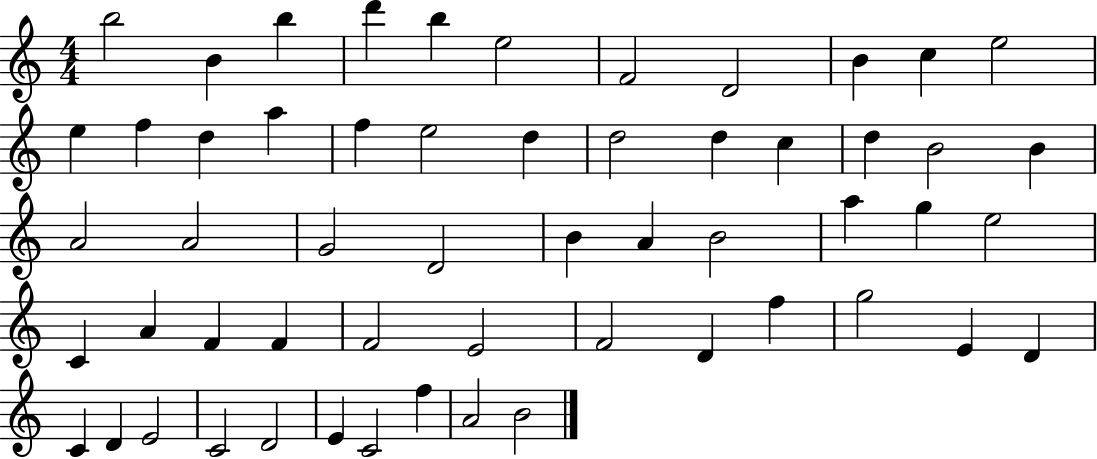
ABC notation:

X:1
T:
M:4/4
L:1/8
K:C
b4 B2 b2 | d'2 b2 e4 | F4 D4 | B2 c2 e4 |
e2 f2 d2 a2 | f2 e4 d2 | d4 d2 c2 | d2 B4 B2 |
A4 A4 | G4 D4 | B2 A2 B4 | a2 g2 e4 |
C2 A2 F2 F2 | F4 E4 | F4 D2 f2 | g4 E2 D2 |
C2 D2 E4 | C4 D4 | E2 C4 f2 | A4 B4 |]